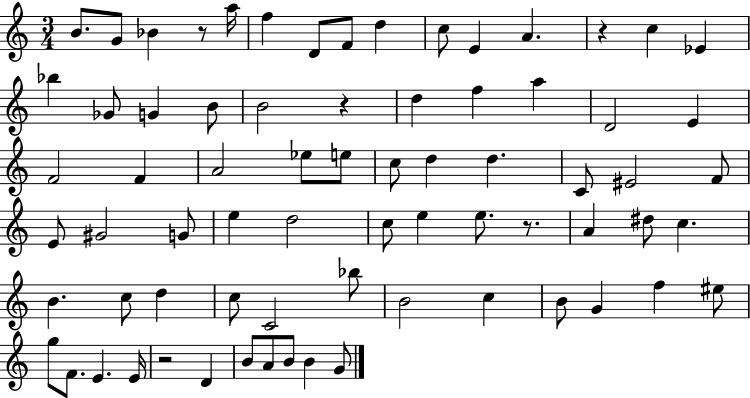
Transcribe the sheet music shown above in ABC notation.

X:1
T:
M:3/4
L:1/8
K:C
B3/2 G _B2 z a/2 | f2 D F d2 | c E2 A3 | z2 c2 _E2 |
_b2 _G =G2 =B | B4 z2 | d2 f2 a2 | D4 E2 |
F4 F2 | A4 _e =e | c d2 d3 | C ^E4 F |
E ^G4 =G | e2 d4 | c e2 e3/2 z3/2 | A2 ^d c3 |
B3 c d2 | c C4 _b | B4 c2 | B G2 f2 ^e |
g F3/2 E3 E/2 | z4 D2 | B A B B2 G |]